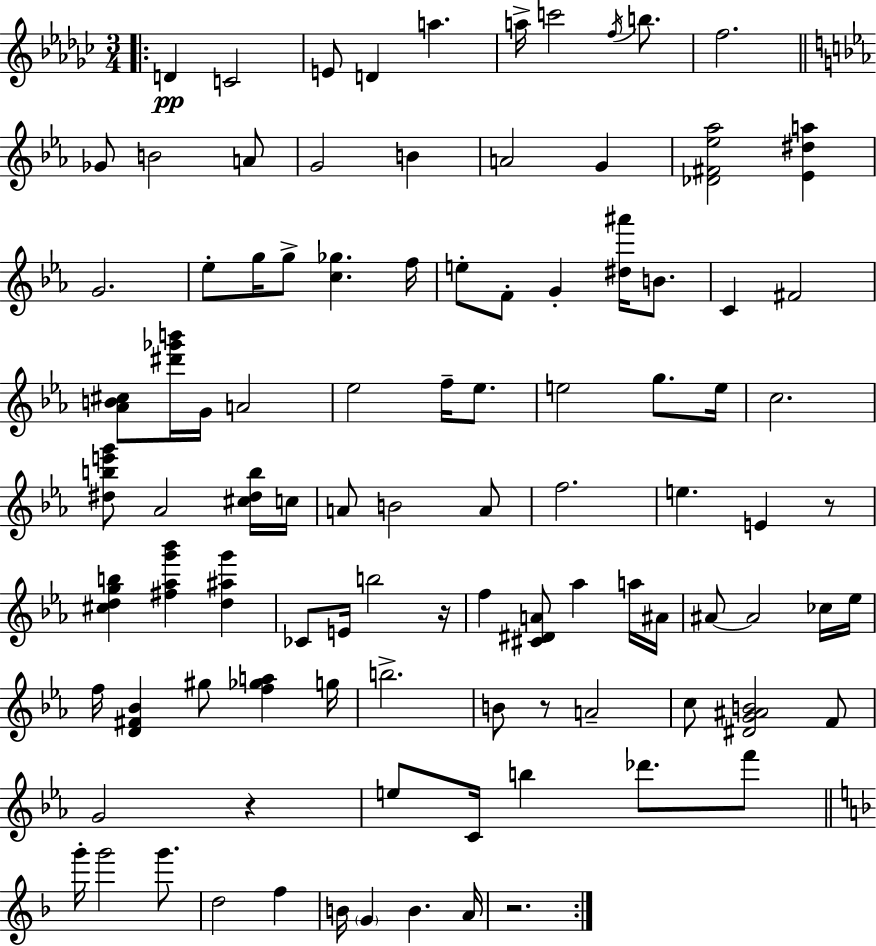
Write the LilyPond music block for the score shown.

{
  \clef treble
  \numericTimeSignature
  \time 3/4
  \key ees \minor
  \repeat volta 2 { \bar ".|:" d'4\pp c'2 | e'8 d'4 a''4. | a''16-> c'''2 \acciaccatura { f''16 } b''8. | f''2. | \break \bar "||" \break \key c \minor ges'8 b'2 a'8 | g'2 b'4 | a'2 g'4 | <des' fis' ees'' aes''>2 <ees' dis'' a''>4 | \break g'2. | ees''8-. g''16 g''8-> <c'' ges''>4. f''16 | e''8-. f'8-. g'4-. <dis'' ais'''>16 b'8. | c'4 fis'2 | \break <aes' b' cis''>8 <dis''' ges''' b'''>16 g'16 a'2 | ees''2 f''16-- ees''8. | e''2 g''8. e''16 | c''2. | \break <dis'' b'' e''' g'''>8 aes'2 <cis'' dis'' b''>16 c''16 | a'8 b'2 a'8 | f''2. | e''4. e'4 r8 | \break <cis'' d'' g'' b''>4 <fis'' aes'' g''' bes'''>4 <d'' ais'' g'''>4 | ces'8 e'16 b''2 r16 | f''4 <cis' dis' a'>8 aes''4 a''16 ais'16 | ais'8~ ais'2 ces''16 ees''16 | \break f''16 <d' fis' bes'>4 gis''8 <f'' ges'' a''>4 g''16 | b''2.-> | b'8 r8 a'2-- | c''8 <dis' g' ais' b'>2 f'8 | \break g'2 r4 | e''8 c'16 b''4 des'''8. f'''8 | \bar "||" \break \key d \minor g'''16-. g'''2 g'''8. | d''2 f''4 | b'16 \parenthesize g'4 b'4. a'16 | r2. | \break }
}